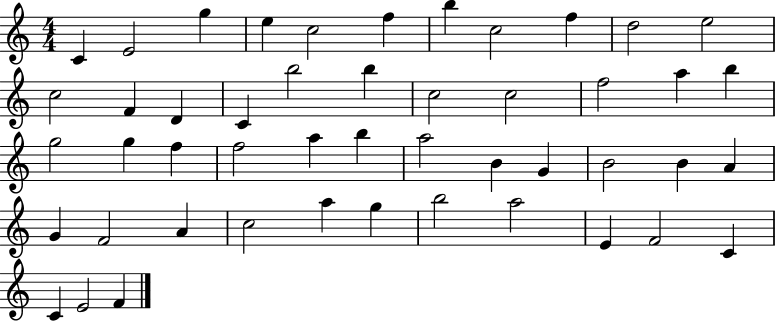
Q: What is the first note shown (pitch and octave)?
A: C4